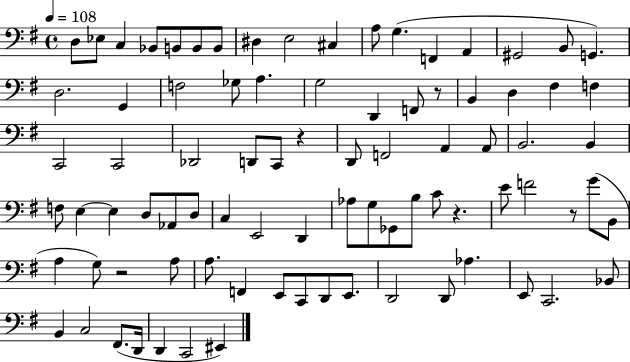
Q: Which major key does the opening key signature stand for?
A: G major